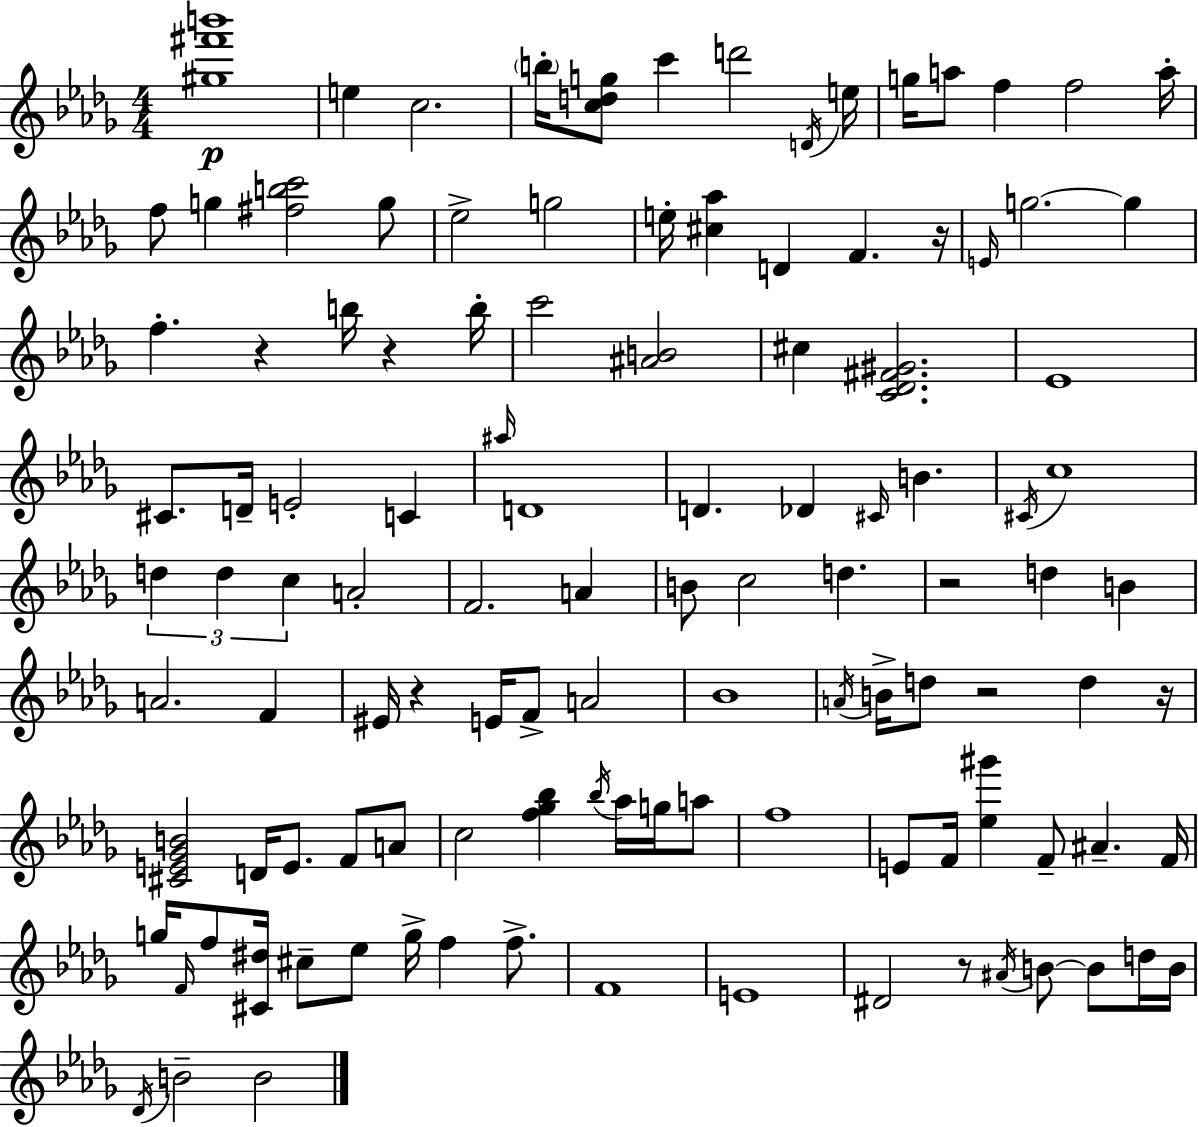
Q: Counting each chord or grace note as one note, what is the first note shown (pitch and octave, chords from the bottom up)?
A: [G#5,F#6,B6]